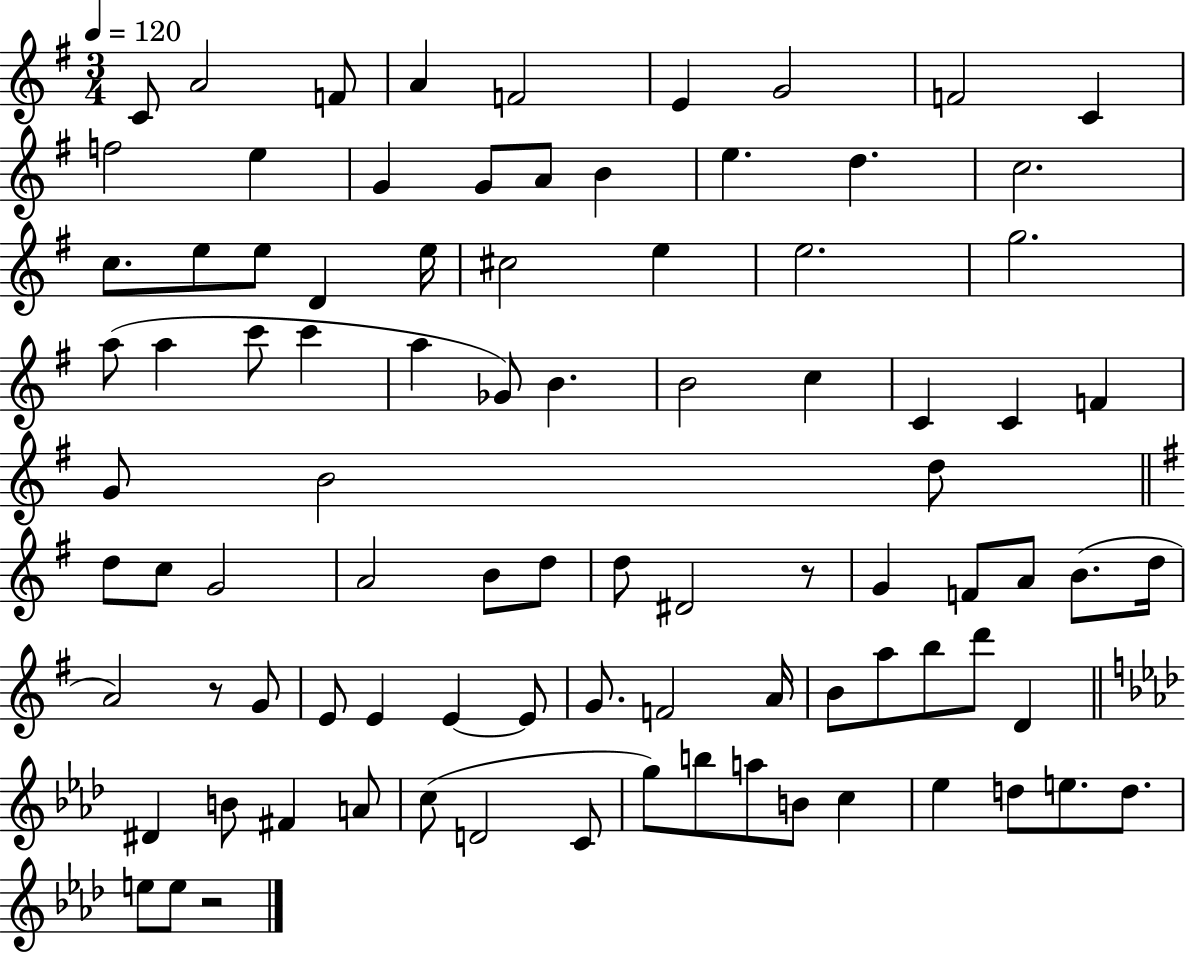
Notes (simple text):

C4/e A4/h F4/e A4/q F4/h E4/q G4/h F4/h C4/q F5/h E5/q G4/q G4/e A4/e B4/q E5/q. D5/q. C5/h. C5/e. E5/e E5/e D4/q E5/s C#5/h E5/q E5/h. G5/h. A5/e A5/q C6/e C6/q A5/q Gb4/e B4/q. B4/h C5/q C4/q C4/q F4/q G4/e B4/h D5/e D5/e C5/e G4/h A4/h B4/e D5/e D5/e D#4/h R/e G4/q F4/e A4/e B4/e. D5/s A4/h R/e G4/e E4/e E4/q E4/q E4/e G4/e. F4/h A4/s B4/e A5/e B5/e D6/e D4/q D#4/q B4/e F#4/q A4/e C5/e D4/h C4/e G5/e B5/e A5/e B4/e C5/q Eb5/q D5/e E5/e. D5/e. E5/e E5/e R/h